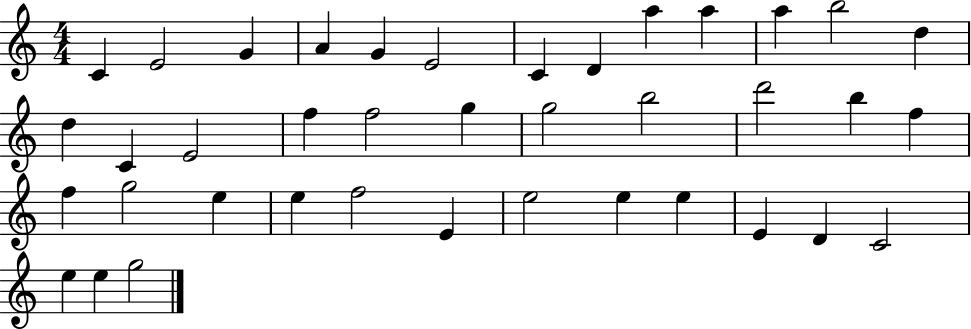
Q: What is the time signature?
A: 4/4